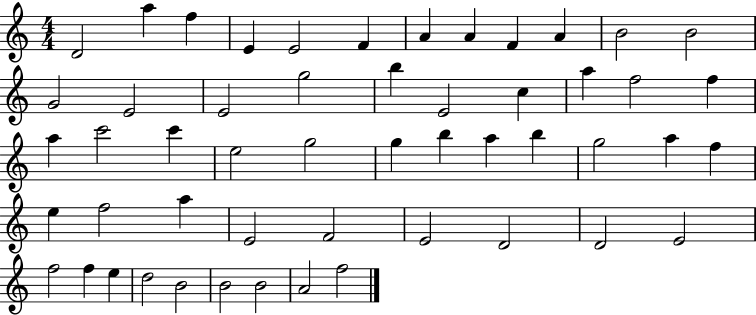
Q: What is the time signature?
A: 4/4